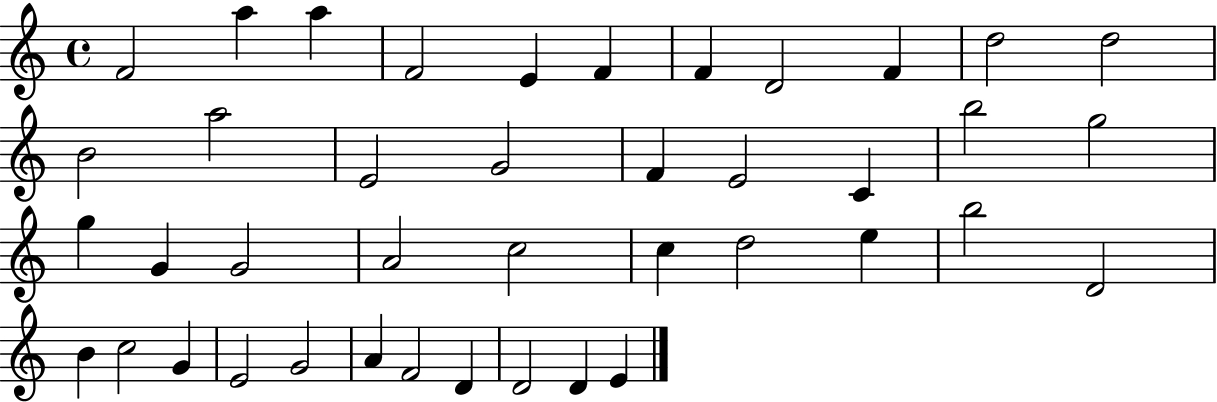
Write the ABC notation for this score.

X:1
T:
M:C
L:1/8
K:C
F4 a2 a2 | F4 E2 F2 | F2 D4 F2 | d4 d4 |
B4 a4 | E4 G4 | F2 E4 C2 | b4 g4 |
g2 G2 G4 | A4 c4 | c2 d4 e2 | b4 D4 |
B2 c4 G2 | E4 G4 | A2 F4 D2 | D4 D2 E2 |]